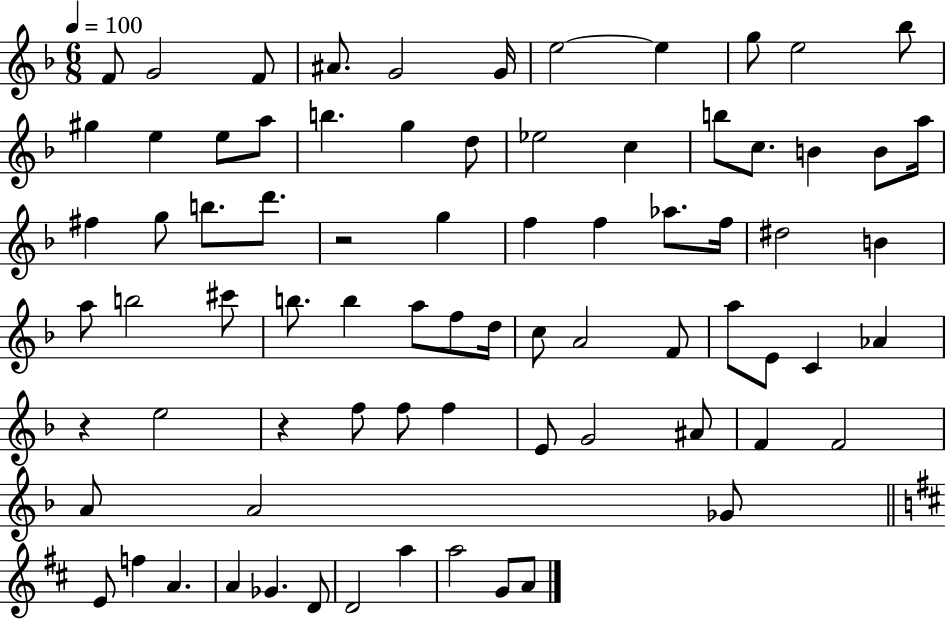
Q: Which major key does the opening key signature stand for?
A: F major